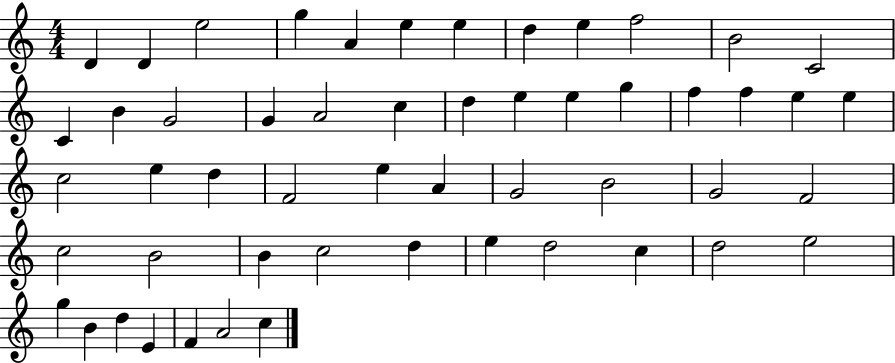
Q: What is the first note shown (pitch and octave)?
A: D4